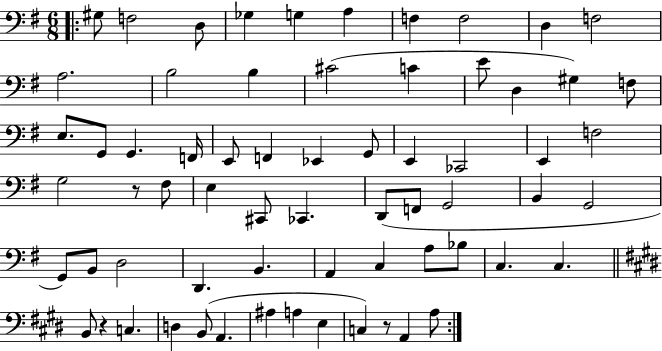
G#3/e F3/h D3/e Gb3/q G3/q A3/q F3/q F3/h D3/q F3/h A3/h. B3/h B3/q C#4/h C4/q E4/e D3/q G#3/q F3/e E3/e. G2/e G2/q. F2/s E2/e F2/q Eb2/q G2/e E2/q Cb2/h E2/q F3/h G3/h R/e F#3/e E3/q C#2/e Cb2/q. D2/e F2/e G2/h B2/q G2/h G2/e B2/e D3/h D2/q. B2/q. A2/q C3/q A3/e Bb3/e C3/q. C3/q. B2/e R/q C3/q. D3/q B2/e A2/q. A#3/q A3/q E3/q C3/q R/e A2/q A3/e